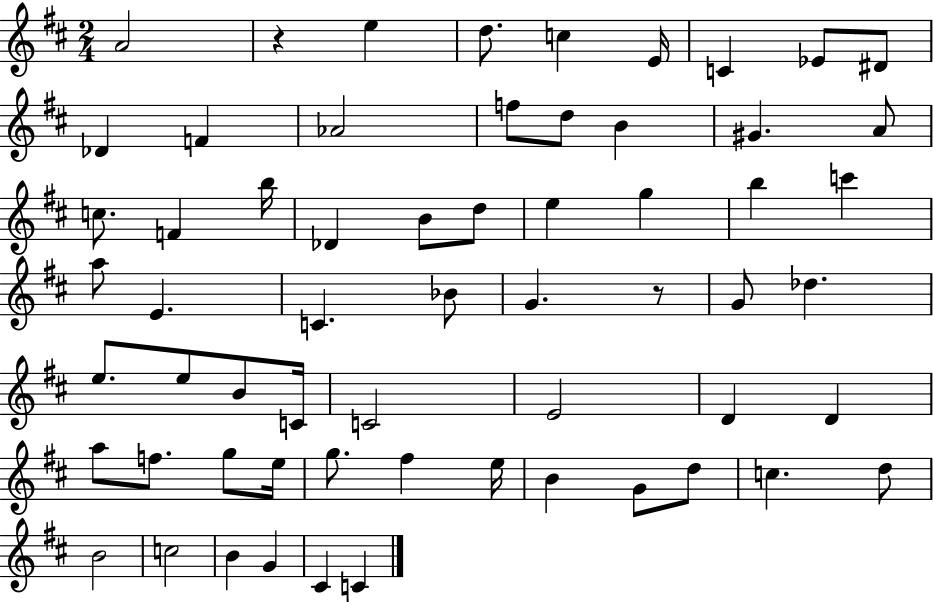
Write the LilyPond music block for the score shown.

{
  \clef treble
  \numericTimeSignature
  \time 2/4
  \key d \major
  a'2 | r4 e''4 | d''8. c''4 e'16 | c'4 ees'8 dis'8 | \break des'4 f'4 | aes'2 | f''8 d''8 b'4 | gis'4. a'8 | \break c''8. f'4 b''16 | des'4 b'8 d''8 | e''4 g''4 | b''4 c'''4 | \break a''8 e'4. | c'4. bes'8 | g'4. r8 | g'8 des''4. | \break e''8. e''8 b'8 c'16 | c'2 | e'2 | d'4 d'4 | \break a''8 f''8. g''8 e''16 | g''8. fis''4 e''16 | b'4 g'8 d''8 | c''4. d''8 | \break b'2 | c''2 | b'4 g'4 | cis'4 c'4 | \break \bar "|."
}